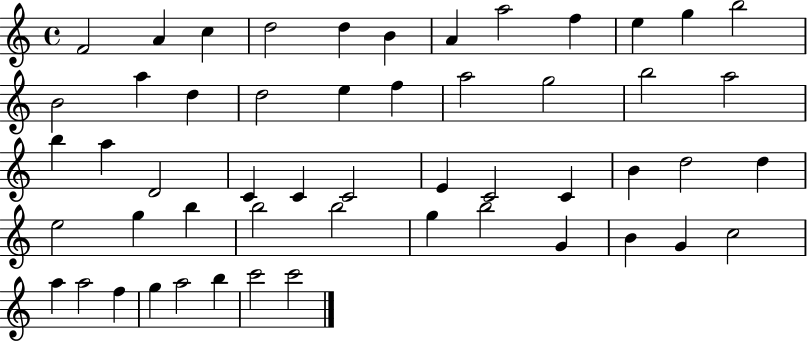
F4/h A4/q C5/q D5/h D5/q B4/q A4/q A5/h F5/q E5/q G5/q B5/h B4/h A5/q D5/q D5/h E5/q F5/q A5/h G5/h B5/h A5/h B5/q A5/q D4/h C4/q C4/q C4/h E4/q C4/h C4/q B4/q D5/h D5/q E5/h G5/q B5/q B5/h B5/h G5/q B5/h G4/q B4/q G4/q C5/h A5/q A5/h F5/q G5/q A5/h B5/q C6/h C6/h